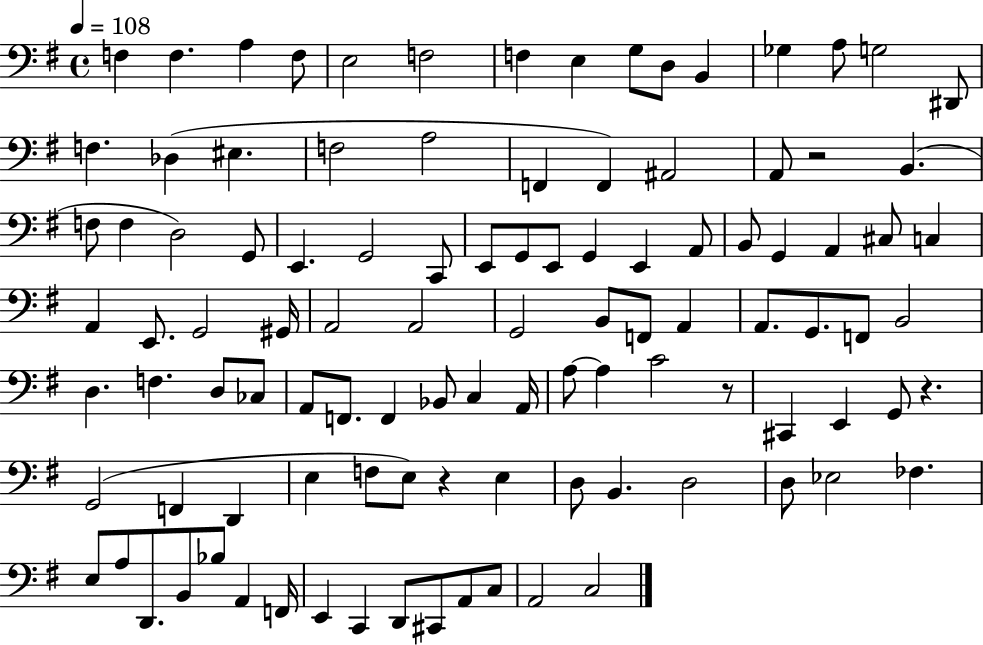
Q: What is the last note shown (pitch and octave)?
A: C3